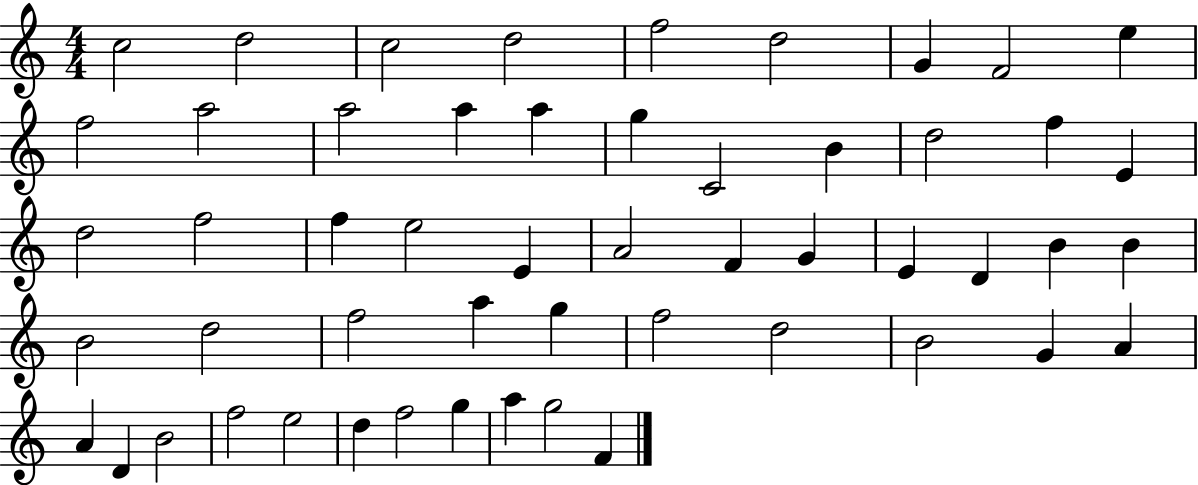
C5/h D5/h C5/h D5/h F5/h D5/h G4/q F4/h E5/q F5/h A5/h A5/h A5/q A5/q G5/q C4/h B4/q D5/h F5/q E4/q D5/h F5/h F5/q E5/h E4/q A4/h F4/q G4/q E4/q D4/q B4/q B4/q B4/h D5/h F5/h A5/q G5/q F5/h D5/h B4/h G4/q A4/q A4/q D4/q B4/h F5/h E5/h D5/q F5/h G5/q A5/q G5/h F4/q